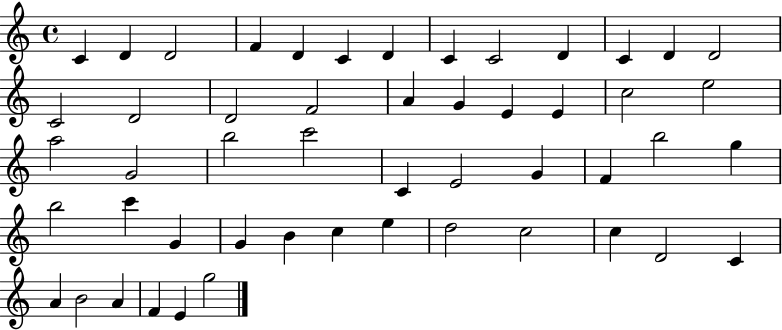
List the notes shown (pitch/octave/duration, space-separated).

C4/q D4/q D4/h F4/q D4/q C4/q D4/q C4/q C4/h D4/q C4/q D4/q D4/h C4/h D4/h D4/h F4/h A4/q G4/q E4/q E4/q C5/h E5/h A5/h G4/h B5/h C6/h C4/q E4/h G4/q F4/q B5/h G5/q B5/h C6/q G4/q G4/q B4/q C5/q E5/q D5/h C5/h C5/q D4/h C4/q A4/q B4/h A4/q F4/q E4/q G5/h